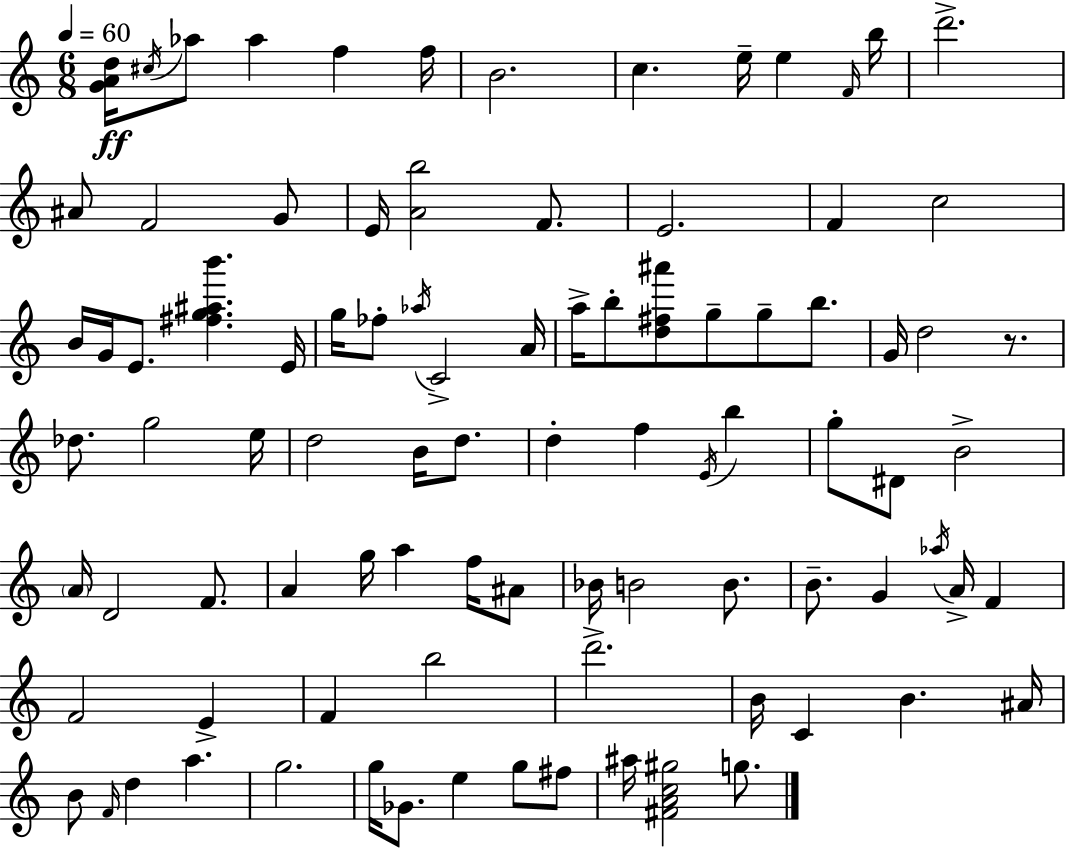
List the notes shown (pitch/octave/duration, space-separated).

[G4,A4,D5]/s {C#5/s} Ab5/e Ab5/q F5/q F5/s B4/h. C5/q. E5/s E5/q {F4/s} B5/s D6/h. A#4/e F4/h G4/e E4/s [A4,B5]/h F4/e. E4/h. F4/q C5/h B4/s G4/s E4/e. [F#5,G5,A#5,B6]/q. E4/s G5/s Fb5/e {Ab5/s} C4/h A4/s A5/s B5/e [D5,F#5,A#6]/e G5/e G5/e B5/e. G4/s D5/h R/e. Db5/e. G5/h E5/s D5/h B4/s D5/e. D5/q F5/q {E4/s} B5/q G5/e D#4/e B4/h A4/s D4/h F4/e. A4/q G5/s A5/q F5/s A#4/e Bb4/s B4/h B4/e. B4/e. G4/q {Ab5/s} A4/s F4/q F4/h E4/q F4/q B5/h D6/h. B4/s C4/q B4/q. A#4/s B4/e {F4/s} D5/q A5/q. G5/h. G5/s Gb4/e. E5/q G5/e F#5/e A#5/s [F#4,A4,C5,G#5]/h G5/e.